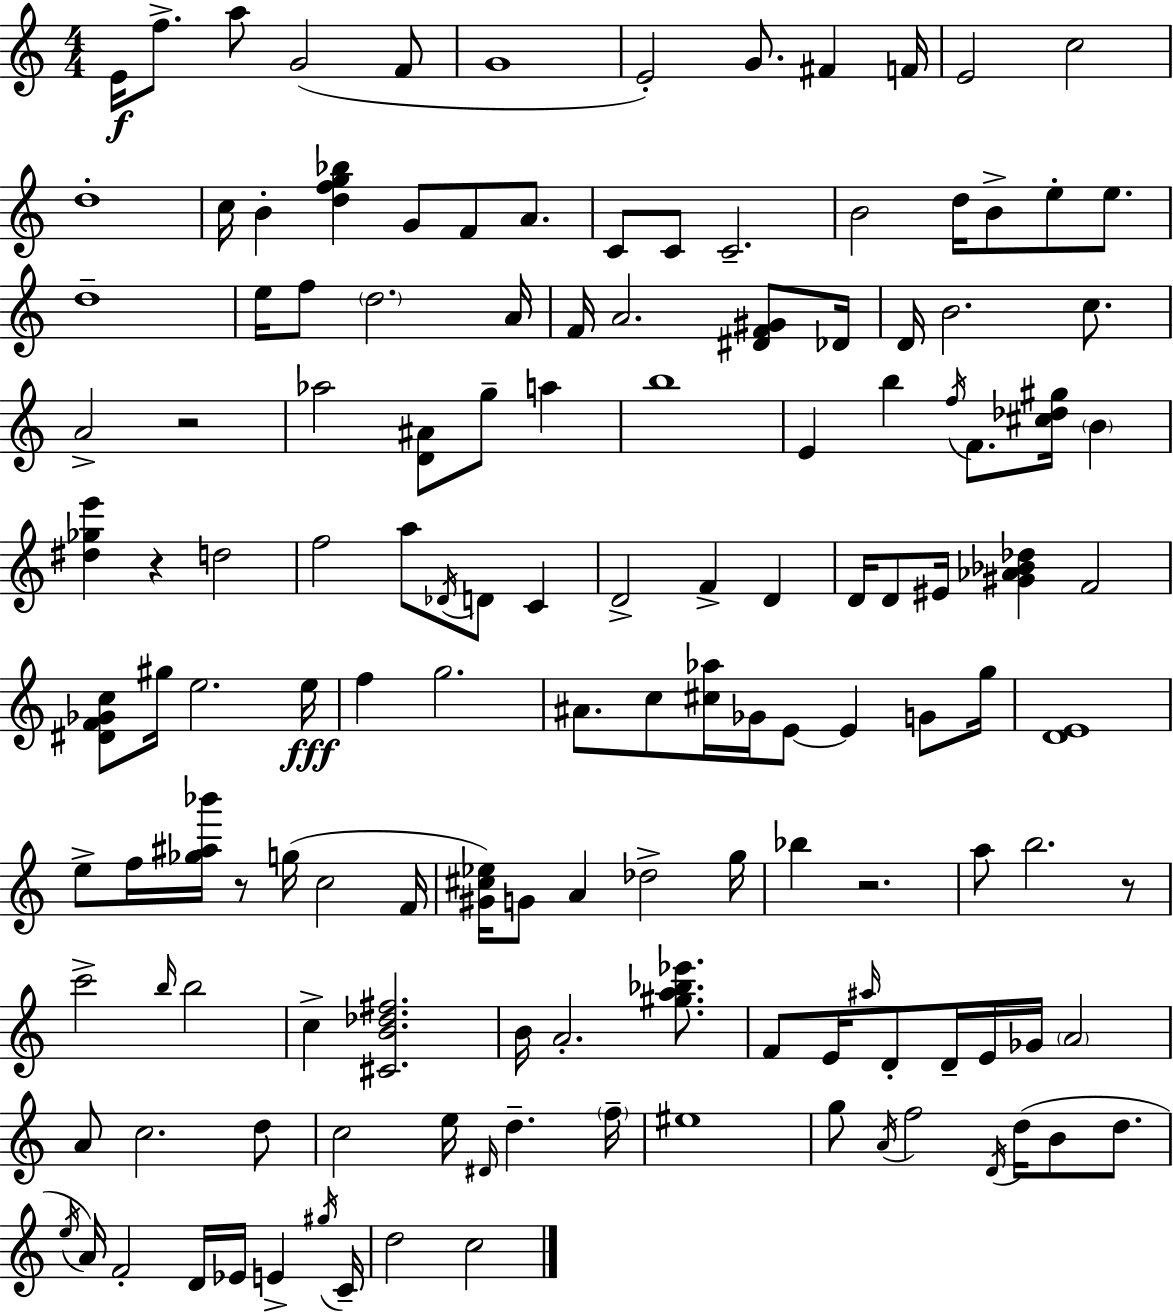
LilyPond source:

{
  \clef treble
  \numericTimeSignature
  \time 4/4
  \key c \major
  e'16\f f''8.-> a''8 g'2( f'8 | g'1 | e'2-.) g'8. fis'4 f'16 | e'2 c''2 | \break d''1-. | c''16 b'4-. <d'' f'' g'' bes''>4 g'8 f'8 a'8. | c'8 c'8 c'2.-- | b'2 d''16 b'8-> e''8-. e''8. | \break d''1-- | e''16 f''8 \parenthesize d''2. a'16 | f'16 a'2. <dis' f' gis'>8 des'16 | d'16 b'2. c''8. | \break a'2-> r2 | aes''2 <d' ais'>8 g''8-- a''4 | b''1 | e'4 b''4 \acciaccatura { f''16 } f'8. <cis'' des'' gis''>16 \parenthesize b'4 | \break <dis'' ges'' e'''>4 r4 d''2 | f''2 a''8 \acciaccatura { des'16 } d'8 c'4 | d'2-> f'4-> d'4 | d'16 d'8 eis'16 <gis' aes' bes' des''>4 f'2 | \break <dis' f' ges' c''>8 gis''16 e''2. e''16\fff | f''4 g''2. | ais'8. c''8 <cis'' aes''>16 ges'16 e'8~ e'4 g'8 g''16 | <d' e'>1 | \break e''8-> f''16 <ges'' ais'' bes'''>16 r8 g''16( c''2 f'16 | <gis' cis'' ees''>16) g'8 a'4 des''2-> g''16 | bes''4 r2. | a''8 b''2. r8 | \break c'''2-> \grace { b''16 } b''2 | c''4-> <cis' b' des'' fis''>2. | b'16 a'2.-. <gis'' a'' bes'' ees'''>8. | f'8 e'16 \grace { ais''16 } d'8-. d'16-- e'16 ges'16 \parenthesize a'2 | \break a'8 c''2. d''8 | c''2 e''16 \grace { dis'16 } d''4.-- \parenthesize f''16-- | eis''1 | g''8 \acciaccatura { a'16 } f''2 \acciaccatura { d'16 }( d''16 b'8 d''8. | \break \acciaccatura { e''16 }) a'16 f'2-. d'16 ees'16 e'4-> \acciaccatura { gis''16 } c'16-- | d''2 c''2 | \bar "|."
}